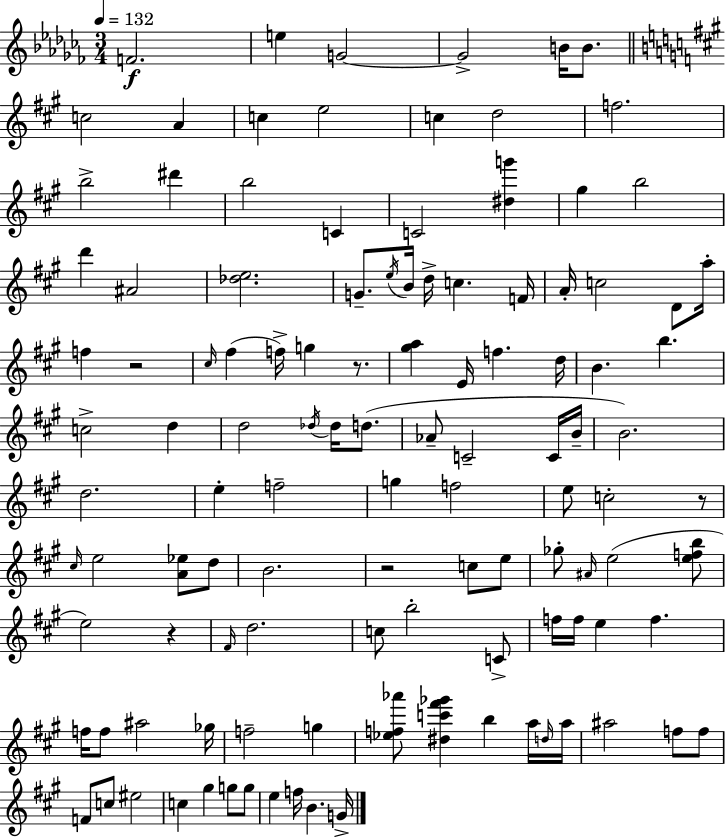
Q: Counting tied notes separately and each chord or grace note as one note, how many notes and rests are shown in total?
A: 115